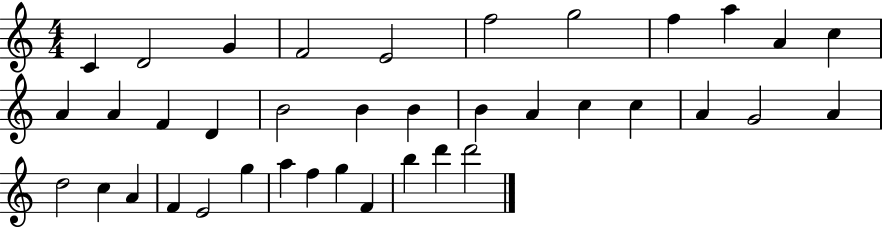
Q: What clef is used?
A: treble